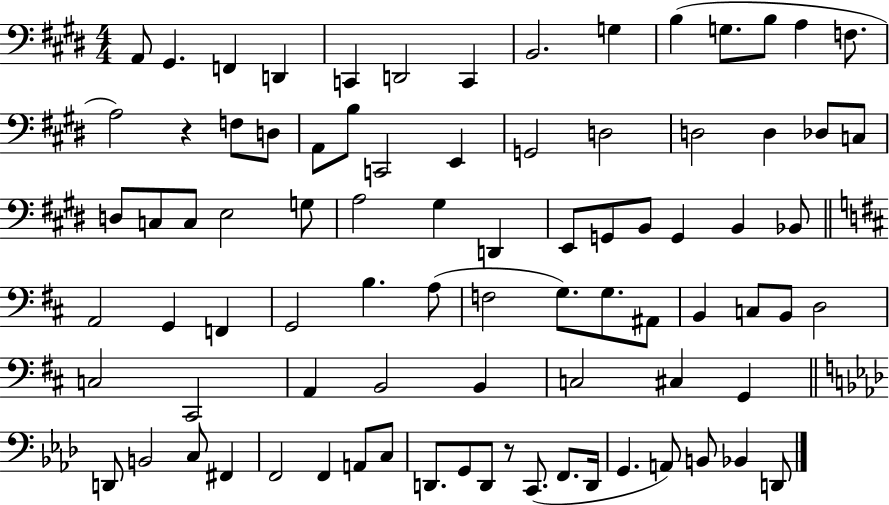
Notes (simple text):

A2/e G#2/q. F2/q D2/q C2/q D2/h C2/q B2/h. G3/q B3/q G3/e. B3/e A3/q F3/e. A3/h R/q F3/e D3/e A2/e B3/e C2/h E2/q G2/h D3/h D3/h D3/q Db3/e C3/e D3/e C3/e C3/e E3/h G3/e A3/h G#3/q D2/q E2/e G2/e B2/e G2/q B2/q Bb2/e A2/h G2/q F2/q G2/h B3/q. A3/e F3/h G3/e. G3/e. A#2/e B2/q C3/e B2/e D3/h C3/h C#2/h A2/q B2/h B2/q C3/h C#3/q G2/q D2/e B2/h C3/e F#2/q F2/h F2/q A2/e C3/e D2/e. G2/e D2/e R/e C2/e. F2/e. D2/s G2/q. A2/e B2/e Bb2/q D2/e